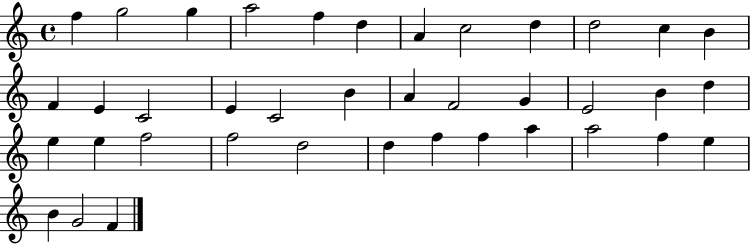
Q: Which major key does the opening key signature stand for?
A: C major